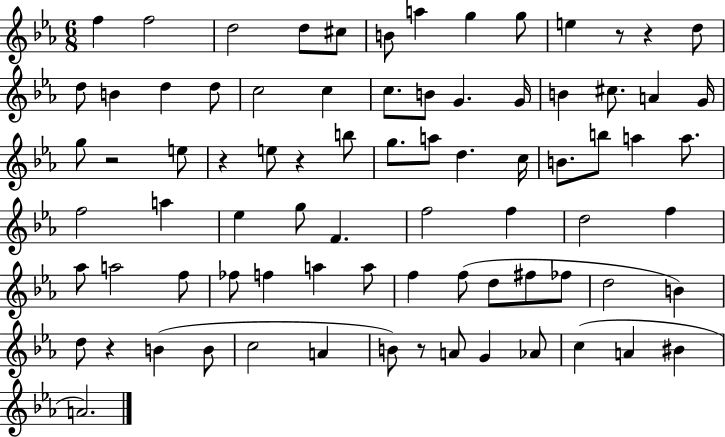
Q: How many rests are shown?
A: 7